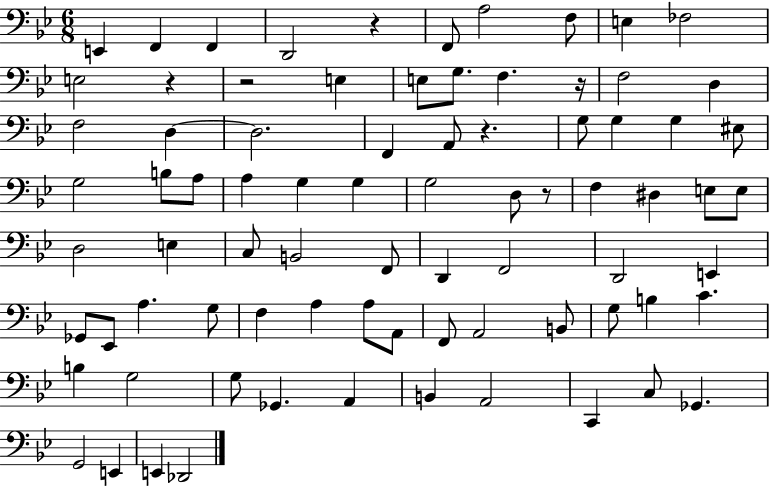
E2/q F2/q F2/q D2/h R/q F2/e A3/h F3/e E3/q Fb3/h E3/h R/q R/h E3/q E3/e G3/e. F3/q. R/s F3/h D3/q F3/h D3/q D3/h. F2/q A2/e R/q. G3/e G3/q G3/q E#3/e G3/h B3/e A3/e A3/q G3/q G3/q G3/h D3/e R/e F3/q D#3/q E3/e E3/e D3/h E3/q C3/e B2/h F2/e D2/q F2/h D2/h E2/q Gb2/e Eb2/e A3/q. G3/e F3/q A3/q A3/e A2/e F2/e A2/h B2/e G3/e B3/q C4/q. B3/q G3/h G3/e Gb2/q. A2/q B2/q A2/h C2/q C3/e Gb2/q. G2/h E2/q E2/q Db2/h